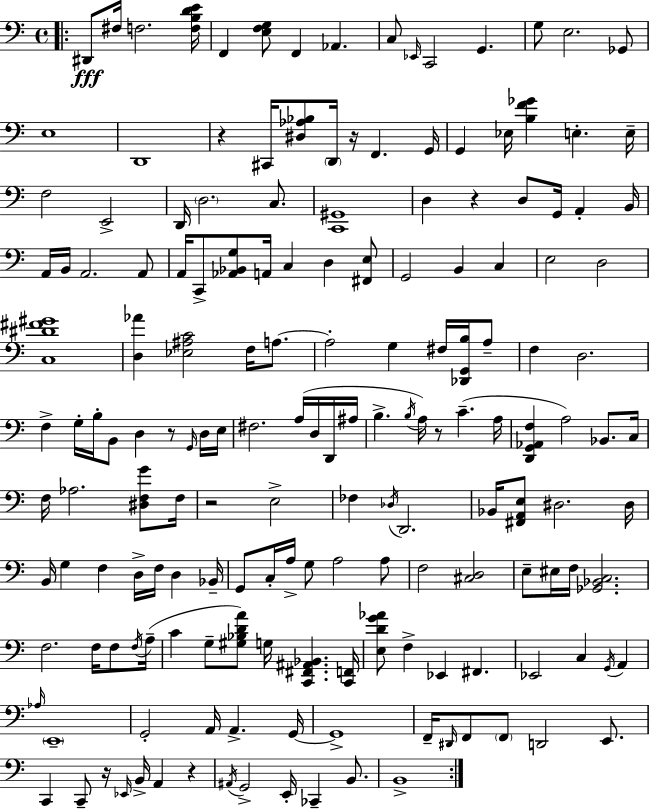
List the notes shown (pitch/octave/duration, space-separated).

D#2/e F#3/s F3/h. [F3,B3,D4,E4]/s F2/q [E3,F3,G3]/e F2/q Ab2/q. C3/e {Eb2/s} C2/h G2/q. G3/e E3/h. Gb2/e E3/w D2/w R/q C#2/s [D#3,Ab3,Bb3]/e D2/s R/s F2/q. G2/s G2/q Eb3/s [B3,F4,Gb4]/q E3/q. E3/s F3/h E2/h D2/s D3/h. C3/e. [C2,G#2]/w D3/q R/q D3/e G2/s A2/q B2/s A2/s B2/s A2/h. A2/e A2/s C2/e [Ab2,Bb2,G3]/e A2/s C3/q D3/q [F#2,E3]/e G2/h B2/q C3/q E3/h D3/h [C3,D#4,F#4,G#4]/w [D3,Ab4]/q [Eb3,A#3,C4]/h F3/s A3/e. A3/h G3/q F#3/s [Db2,G2,B3]/s A3/e F3/q D3/h. F3/q G3/s B3/s B2/e D3/q R/e {G2/s} D3/s E3/s F#3/h. A3/s D3/s D2/s A#3/s B3/q. {B3/s} A3/s R/e C4/q. A3/s [D2,G2,Ab2,F3]/q A3/h Bb2/e. C3/s F3/s Ab3/h. [D#3,F3,G4]/e F3/s R/h E3/h Fb3/q {Db3/s} D2/h. Bb2/s [F#2,A2,E3]/e D#3/h. D#3/s B2/s G3/q F3/q D3/s F3/s D3/q Bb2/s G2/e C3/s A3/s G3/e A3/h A3/e F3/h [C#3,D3]/h E3/e E#3/s F3/s [Gb2,Bb2,C3]/h. F3/h. F3/s F3/e {F3/s} A3/s C4/q G3/e [G#3,Bb3,D4,A4]/e G3/s [C2,F#2,A#2,Bb2]/q. [C2,F2]/s [E3,D4,G4,Ab4]/e F3/q Eb2/q F#2/q. Eb2/h C3/q {G2/s} A2/q {Ab3/s} E2/w G2/h A2/s A2/q. G2/s G2/w F2/s {D#2/s} F2/e F2/e D2/h E2/e. C2/q C2/e R/s {Eb2/s} B2/s A2/q R/q {A#2/s} G2/h E2/s Cb2/q B2/e. B2/w